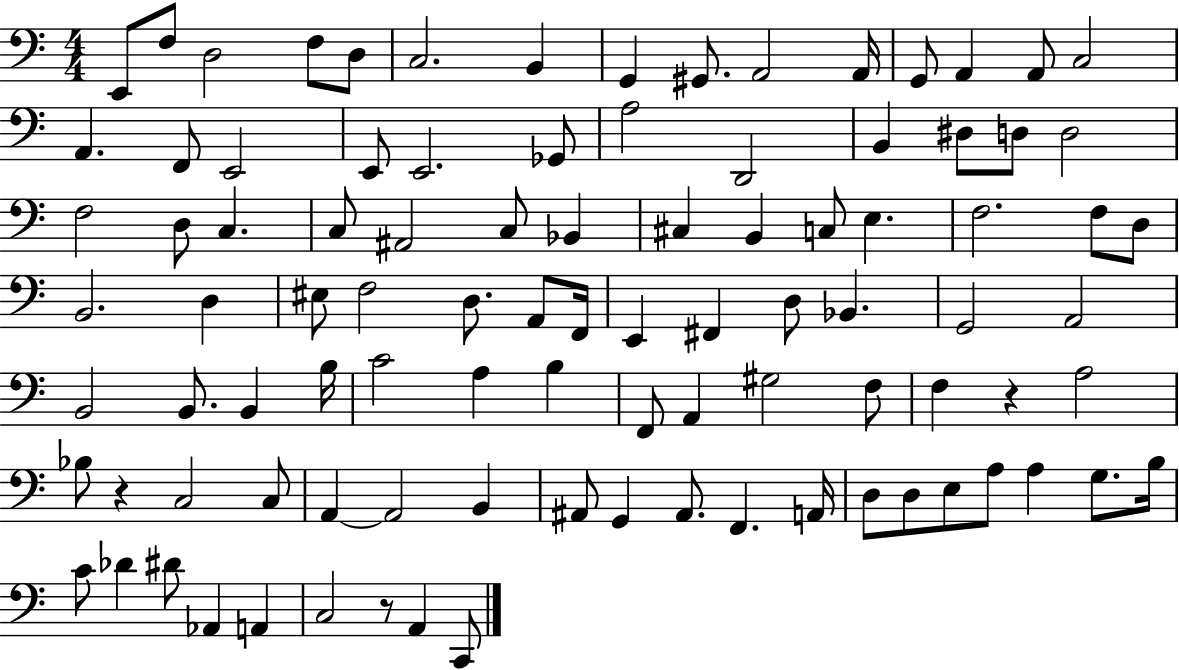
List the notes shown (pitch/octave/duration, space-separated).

E2/e F3/e D3/h F3/e D3/e C3/h. B2/q G2/q G#2/e. A2/h A2/s G2/e A2/q A2/e C3/h A2/q. F2/e E2/h E2/e E2/h. Gb2/e A3/h D2/h B2/q D#3/e D3/e D3/h F3/h D3/e C3/q. C3/e A#2/h C3/e Bb2/q C#3/q B2/q C3/e E3/q. F3/h. F3/e D3/e B2/h. D3/q E#3/e F3/h D3/e. A2/e F2/s E2/q F#2/q D3/e Bb2/q. G2/h A2/h B2/h B2/e. B2/q B3/s C4/h A3/q B3/q F2/e A2/q G#3/h F3/e F3/q R/q A3/h Bb3/e R/q C3/h C3/e A2/q A2/h B2/q A#2/e G2/q A#2/e. F2/q. A2/s D3/e D3/e E3/e A3/e A3/q G3/e. B3/s C4/e Db4/q D#4/e Ab2/q A2/q C3/h R/e A2/q C2/e